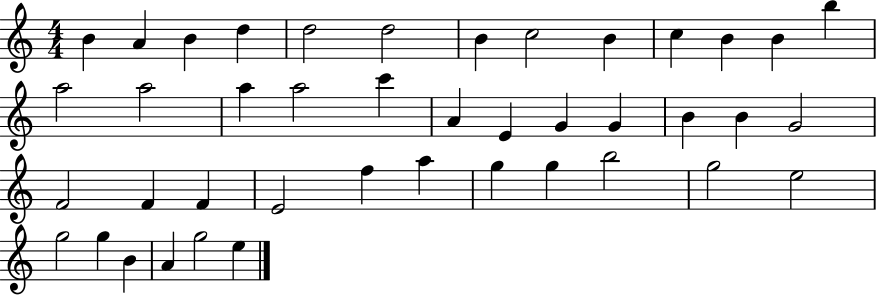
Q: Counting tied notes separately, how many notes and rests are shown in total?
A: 42